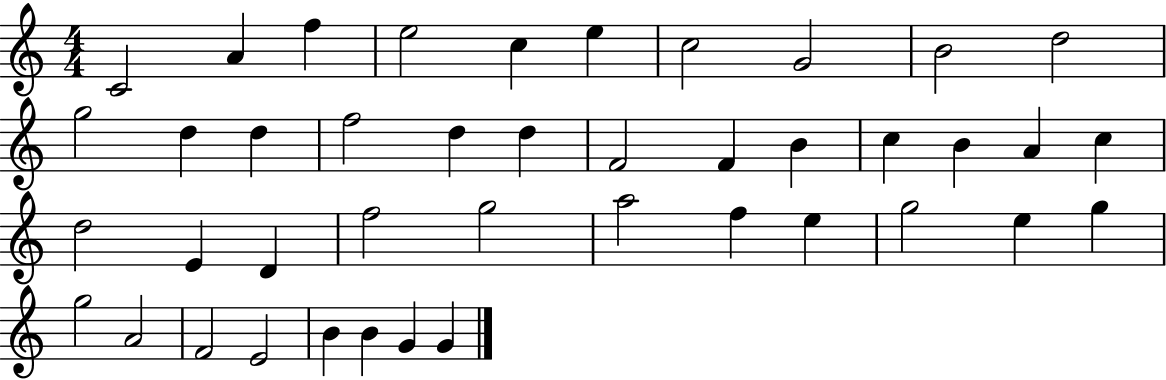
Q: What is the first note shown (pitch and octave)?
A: C4